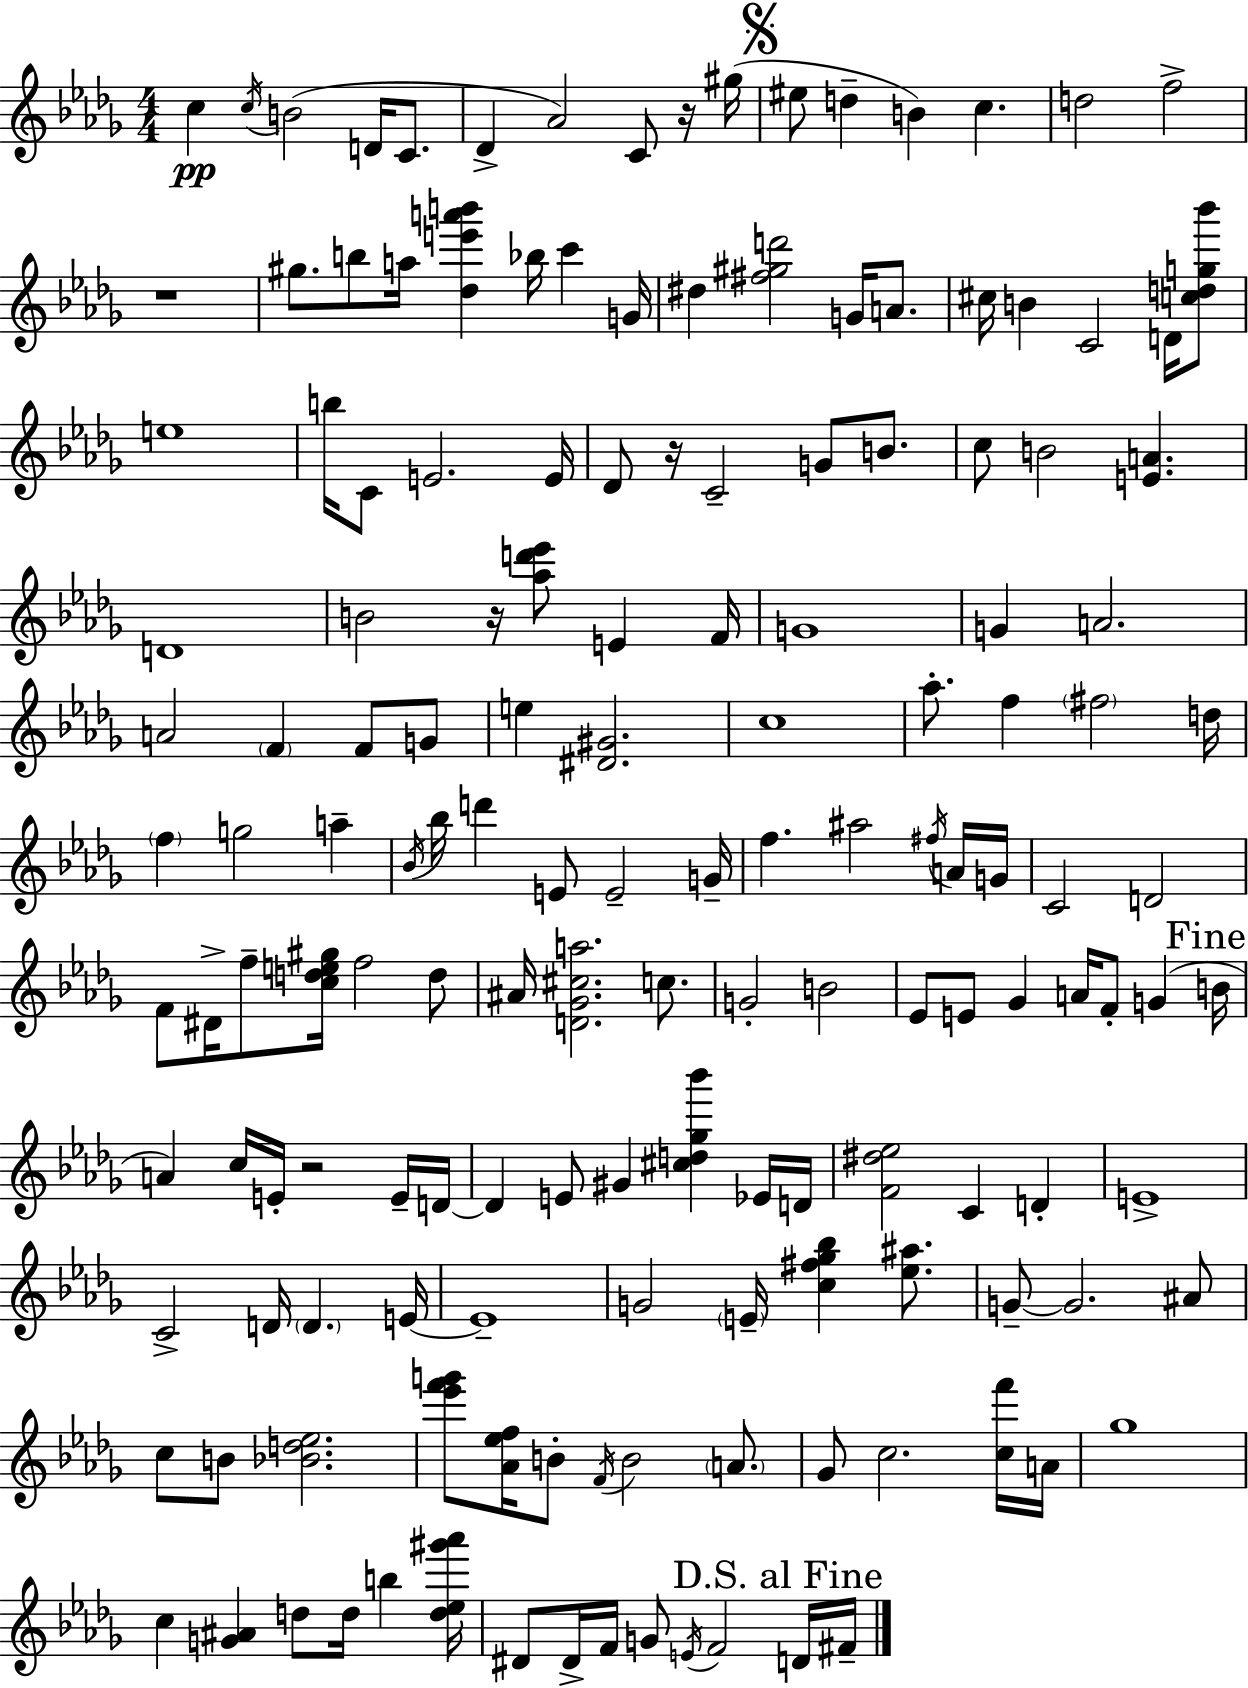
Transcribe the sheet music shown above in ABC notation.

X:1
T:
M:4/4
L:1/8
K:Bbm
!pp!c2 {/c/2} (=B4 =D/2 C3/2 | !accent!D2 A4) C z/2 (^g/2 !segno!| ^e !tenuto!=d2 =B2) c3 | =d4 !accent!f4 |
z8 | ^g3/2 =b =a/2 [d=e'=a'=b']2 _b/2 c'2 =G/2 | ^d2 [^f^g=d']4 =G/2 =A3/2 | ^c/2 =B2 =C4 =D/2 [=c=d=g_b'] |
=e8 | =b/2 C =E6 =E/2 | D z/2 !tenuto!C4 =G =B3/2 | c =B4 [=E=A]3 |
=D8 | =B4 z/2 [a=d'e'] =E2 F/2 | =G8 | =G2 =A6 |
=A4 F2 F =G | =e2 [^D^G]6 | c8 | .a3/2 f2 ^f4 =d/2 |
f2 =g4 !tenuto!=a2 | {/B/2} b/2 =d'2 =E !tenuto!=E4 !tenuto!=G/2 | f3 ^a4 {/^f/2} =A/2 =G/2 | C4 =D4 |
F !accent!^D/2 !tenuto!f [c=d=e^g]/2 f4 =d | ^A/2 [=DG^c=a]6 =c3/2 | .=G4 =B4 | E =E G2 =A/2 .F (=G2 =B/2 "^Fine"|
=A2) c/2 .=E/2 z4 !tenuto!=E/2 =D/2- | =D2 =E ^G2 [^c=d_gb']2 _E/2 =D/2 | [F^de]4 C2 .=D2 | !accent!=E8 |
!accent!C4 =D/2 =D3 =E/2- | !tenuto!=E8 | =G4 !tenuto!=E/2 [c^f_gb]2 [_e^a]3/2 | !tenuto!=G- =G6 ^A |
c =B [_B=de]6 | [e'f'=g'] [Aef]/2 .=B {/F/2} =B4 =A3/2 | G c6 [cf']/2 =A/2 | g8 |
c2 [=G^A]2 =d =d/2 =b2 [=de^g'_a']/2 | ^D !accent!^D/2 F/2 =G {/=E/2} F4 =D/2 !tenuto!^F/2 "^D.S. al Fine"|]